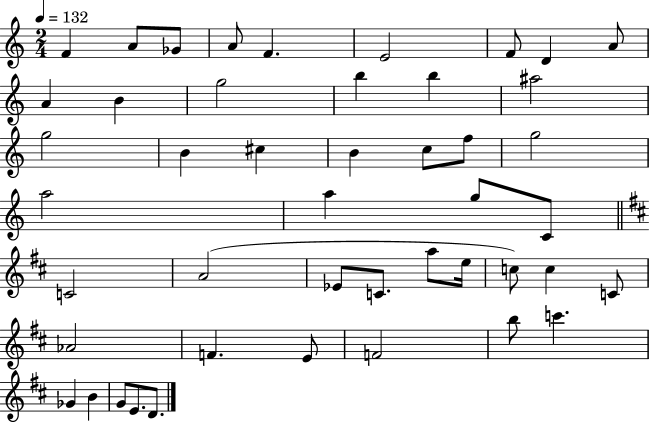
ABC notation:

X:1
T:
M:2/4
L:1/8
Q:1/4=132
K:C
F2 A _G | A F3 | E4 | F D2 A |
A2 B2 | g4 | b2 b2 | ^a4 |
g4 | B2 ^c2 | B2 c f | g4 |
a4 | a2 g C ||
K:D
=C4 | (A4 | _E =C3/2 a =e/2 | =c) =c2 =C |
_A4 | =F3 E | =F4 | b =c'3 |
_G2 B2 | G E3/2 D3/2 |]